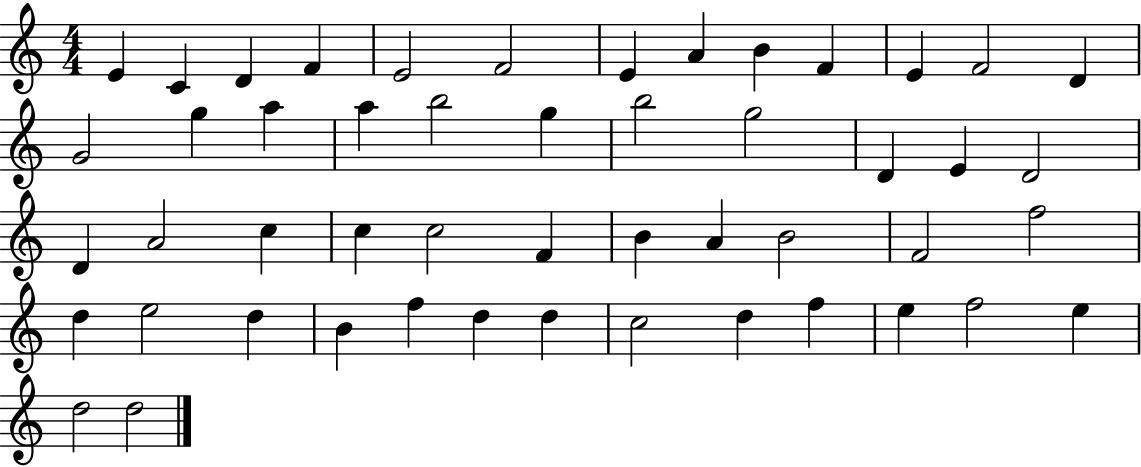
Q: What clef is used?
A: treble